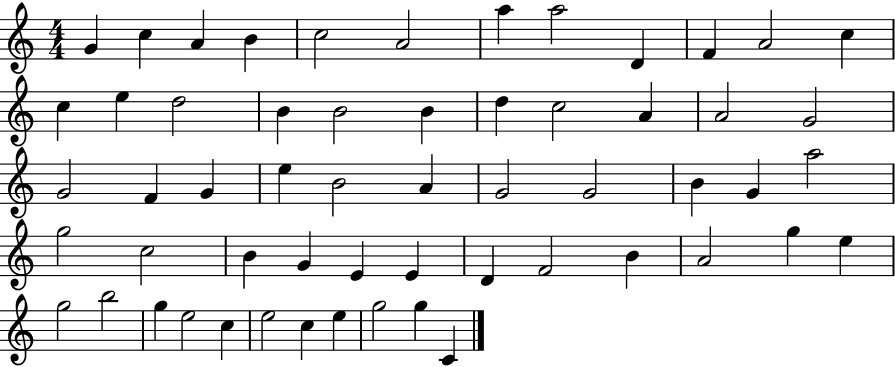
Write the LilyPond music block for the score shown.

{
  \clef treble
  \numericTimeSignature
  \time 4/4
  \key c \major
  g'4 c''4 a'4 b'4 | c''2 a'2 | a''4 a''2 d'4 | f'4 a'2 c''4 | \break c''4 e''4 d''2 | b'4 b'2 b'4 | d''4 c''2 a'4 | a'2 g'2 | \break g'2 f'4 g'4 | e''4 b'2 a'4 | g'2 g'2 | b'4 g'4 a''2 | \break g''2 c''2 | b'4 g'4 e'4 e'4 | d'4 f'2 b'4 | a'2 g''4 e''4 | \break g''2 b''2 | g''4 e''2 c''4 | e''2 c''4 e''4 | g''2 g''4 c'4 | \break \bar "|."
}